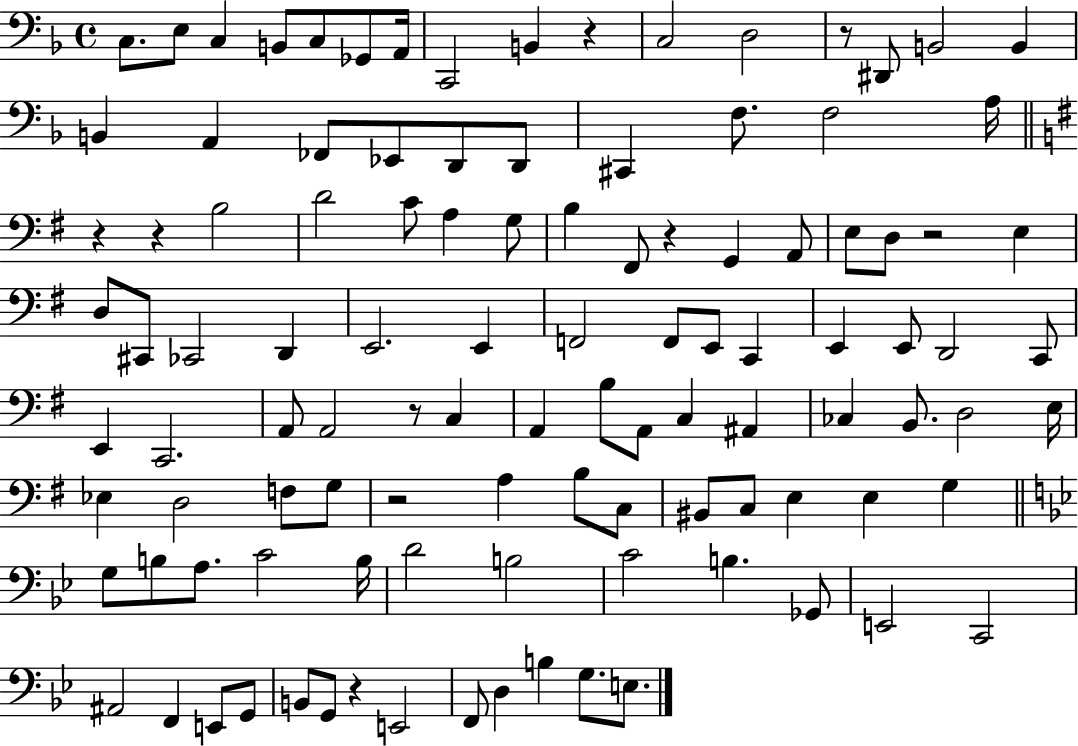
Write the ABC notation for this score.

X:1
T:
M:C
L:1/8
K:F clef=bass
C,3/2 E, C,2 =B,, C, _G,, A,,/2 | C,,4 =B,,2 z2 | C,4 D,4 | z ^D,, =B,,4 =B,,2 |
=B,,2 A,,2 _F,, _E,, D,, D,, | ^C,,2 F,3/2 F,4 A,/2 ||
K:G clef=bass
z2 z2 B,4 | D4 C A,2 G, | B,2 F,, z2 G,,2 A,, | E, D, z4 E,2 |
D, ^C,, _C,,4 D,,2 | E,,6 E,,2 | =F,,4 =F,, E,, C,,2 | E,,2 E,, D,,4 C,, |
E,,2 C,,6 | A,, A,,4 z C,2 | A,,2 B, A,, C,2 ^A,,2 | _C,2 B,,3/2 D,4 E,/2 |
_E,2 D,4 =F, G, | z4 A,2 B, C, | ^B,, C, E,2 E,2 G,2 ||
K:Bb clef=bass
G, =B, A,3/2 C4 =B,/2 | D4 =B,4 | C4 =B,3 _G,, | =E,,4 C,,4 |
^A,,4 F,,2 =E,, G,, | =B,, G,, z2 =E,,4 | F,, D,2 =B,2 G,3/2 =E,3/2 |]